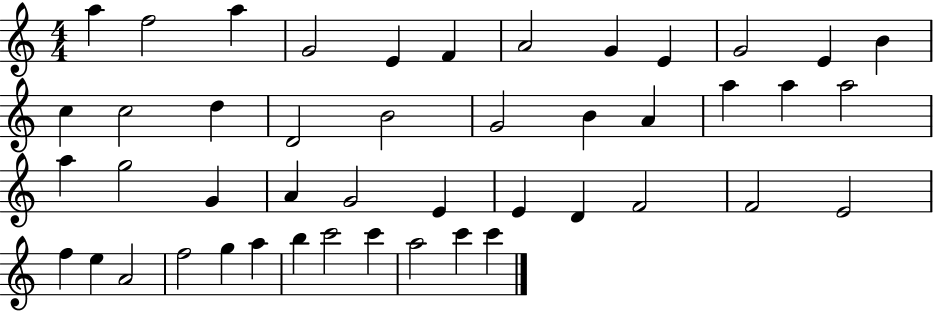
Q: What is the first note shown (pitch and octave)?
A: A5